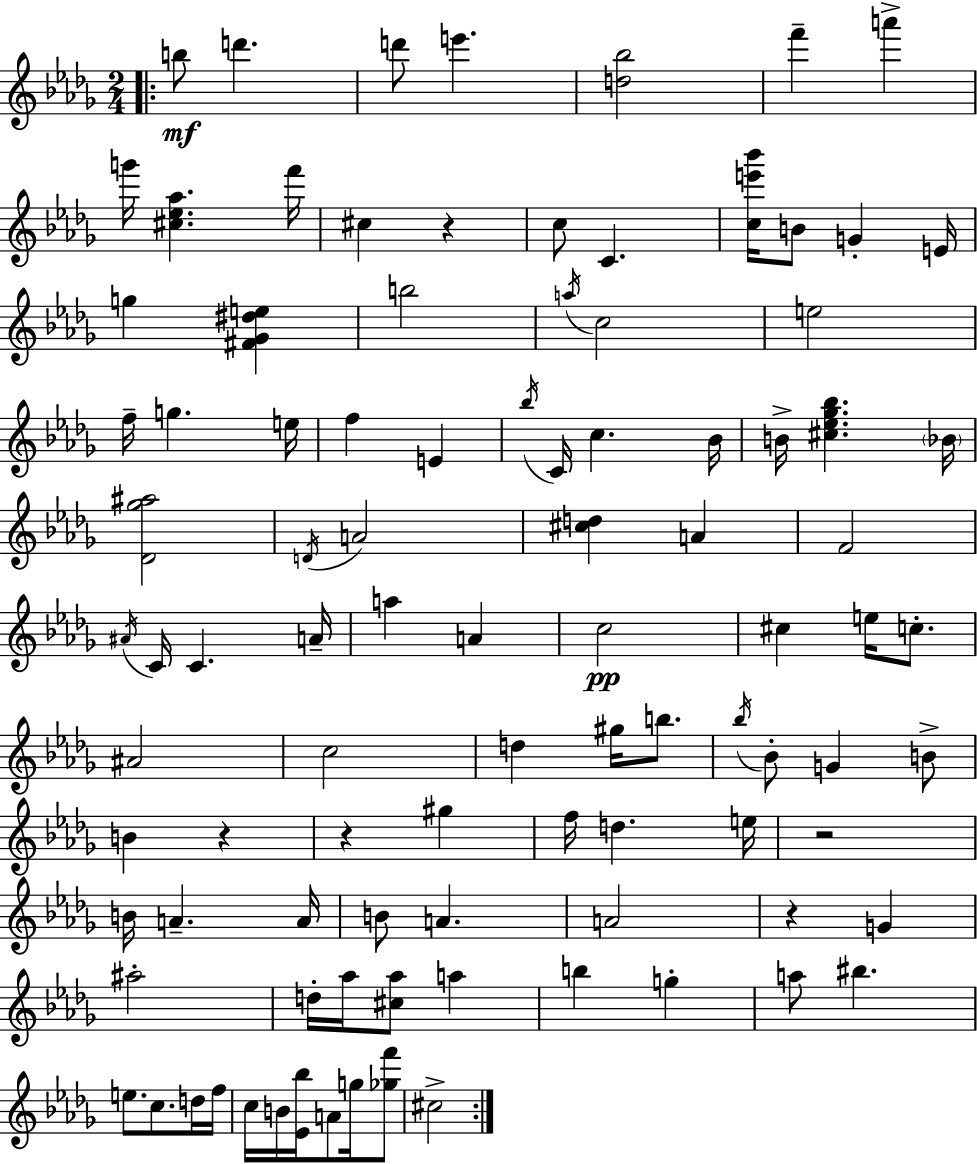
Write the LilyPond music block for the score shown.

{
  \clef treble
  \numericTimeSignature
  \time 2/4
  \key bes \minor
  \repeat volta 2 { \bar ".|:" b''8\mf d'''4. | d'''8 e'''4. | <d'' bes''>2 | f'''4-- a'''4-> | \break g'''16 <cis'' ees'' aes''>4. f'''16 | cis''4 r4 | c''8 c'4. | <c'' e''' bes'''>16 b'8 g'4-. e'16 | \break g''4 <fis' ges' dis'' e''>4 | b''2 | \acciaccatura { a''16 } c''2 | e''2 | \break f''16-- g''4. e''16 | f''4 e'4 | \acciaccatura { bes''16 } c'16 c''4. bes'16 | b'16-> <cis'' ees'' ges'' bes''>4. \parenthesize bes'16 | \break <des' ges'' ais''>2 | \acciaccatura { d'16 } a'2 | <cis'' d''>4 a'4 | f'2 | \break \acciaccatura { ais'16 } c'16 c'4. a'16-- | a''4 a'4 | c''2\pp | cis''4 e''16 c''8.-. | \break ais'2 | c''2 | d''4 gis''16 b''8. | \acciaccatura { bes''16 } bes'8-. g'4 b'8-> | \break b'4 r4 | r4 gis''4 | f''16 d''4. e''16 | r2 | \break b'16 a'4.-- a'16 | b'8 a'4. | a'2 | r4 g'4 | \break ais''2-. | d''16-. aes''16 <cis'' aes''>8 a''4 | b''4 g''4-. | a''8 bis''4. | \break e''8. c''8. d''16 f''16 | c''16 b'16 <ees' bes''>16 a'8 g''16 <ges'' f'''>8 | cis''2-> | }
}